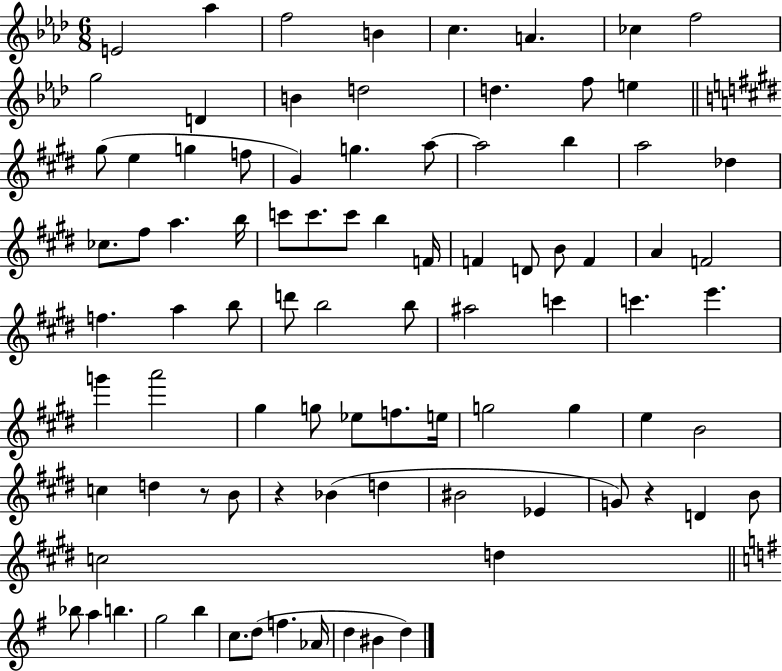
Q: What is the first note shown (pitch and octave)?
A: E4